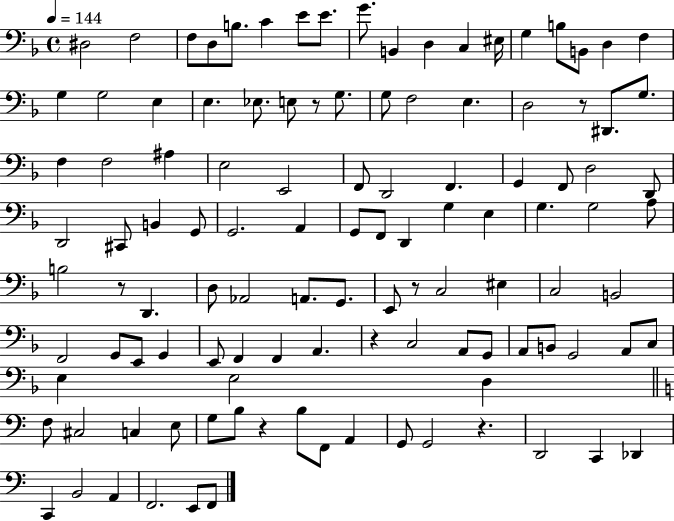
D#3/h F3/h F3/e D3/e B3/e. C4/q E4/e E4/e. G4/e. B2/q D3/q C3/q E#3/s G3/q B3/e B2/e D3/q F3/q G3/q G3/h E3/q E3/q. Eb3/e. E3/e R/e G3/e. G3/e F3/h E3/q. D3/h R/e D#2/e. G3/e. F3/q F3/h A#3/q E3/h E2/h F2/e D2/h F2/q. G2/q F2/e D3/h D2/e D2/h C#2/e B2/q G2/e G2/h. A2/q G2/e F2/e D2/q G3/q E3/q G3/q. G3/h A3/e B3/h R/e D2/q. D3/e Ab2/h A2/e. G2/e. E2/e R/e C3/h E#3/q C3/h B2/h F2/h G2/e E2/e G2/q E2/e F2/q F2/q A2/q. R/q C3/h A2/e G2/e A2/e B2/e G2/h A2/e C3/e E3/q E3/h D3/q F3/e C#3/h C3/q E3/e G3/e B3/e R/q B3/e F2/e A2/q G2/e G2/h R/q. D2/h C2/q Db2/q C2/q B2/h A2/q F2/h. E2/e F2/e